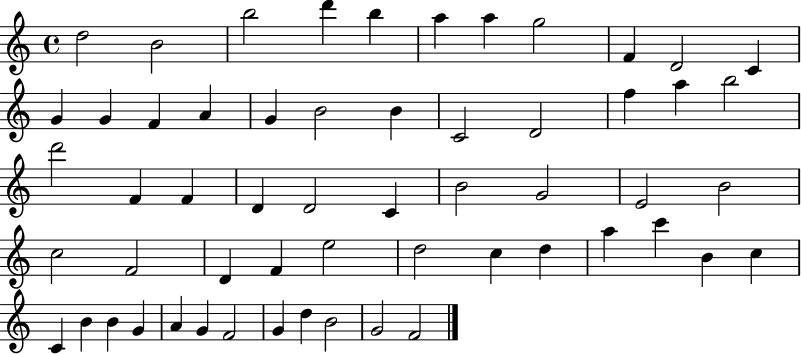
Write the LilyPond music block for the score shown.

{
  \clef treble
  \time 4/4
  \defaultTimeSignature
  \key c \major
  d''2 b'2 | b''2 d'''4 b''4 | a''4 a''4 g''2 | f'4 d'2 c'4 | \break g'4 g'4 f'4 a'4 | g'4 b'2 b'4 | c'2 d'2 | f''4 a''4 b''2 | \break d'''2 f'4 f'4 | d'4 d'2 c'4 | b'2 g'2 | e'2 b'2 | \break c''2 f'2 | d'4 f'4 e''2 | d''2 c''4 d''4 | a''4 c'''4 b'4 c''4 | \break c'4 b'4 b'4 g'4 | a'4 g'4 f'2 | g'4 d''4 b'2 | g'2 f'2 | \break \bar "|."
}